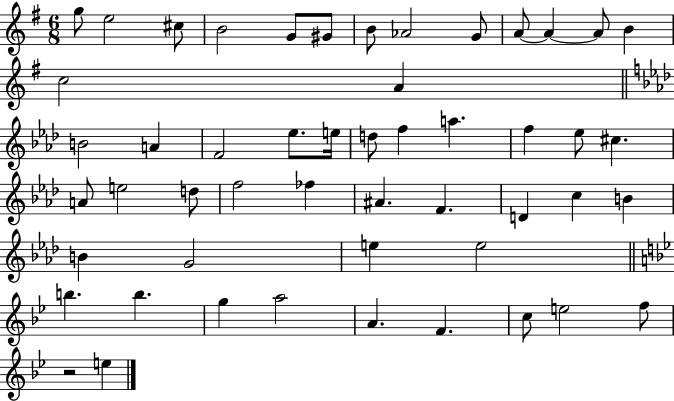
G5/e E5/h C#5/e B4/h G4/e G#4/e B4/e Ab4/h G4/e A4/e A4/q A4/e B4/q C5/h A4/q B4/h A4/q F4/h Eb5/e. E5/s D5/e F5/q A5/q. F5/q Eb5/e C#5/q. A4/e E5/h D5/e F5/h Fb5/q A#4/q. F4/q. D4/q C5/q B4/q B4/q G4/h E5/q E5/h B5/q. B5/q. G5/q A5/h A4/q. F4/q. C5/e E5/h F5/e R/h E5/q